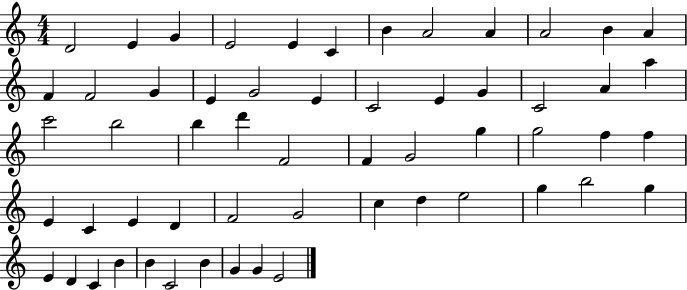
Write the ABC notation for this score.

X:1
T:
M:4/4
L:1/8
K:C
D4 E2 G2 | E4 E2 C2 | B2 A4 A2 | A4 B2 A2 |
F2 F4 G2 | E2 G4 E2 | C4 E2 G2 | C4 A2 a2 |
c'4 b4 | b2 d'2 F4 | F2 G4 g2 | g4 f2 f2 |
E2 C2 E2 D2 | F4 G4 | c2 d2 e4 | g2 b4 g2 |
E2 D2 C2 B2 | B2 C4 B2 | G2 G2 E4 |]